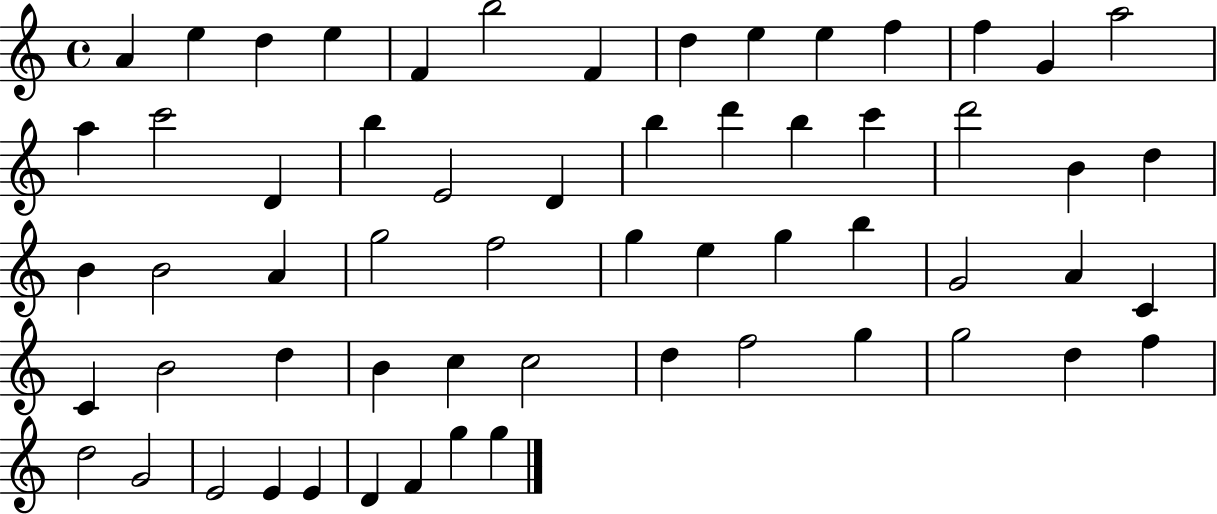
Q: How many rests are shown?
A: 0